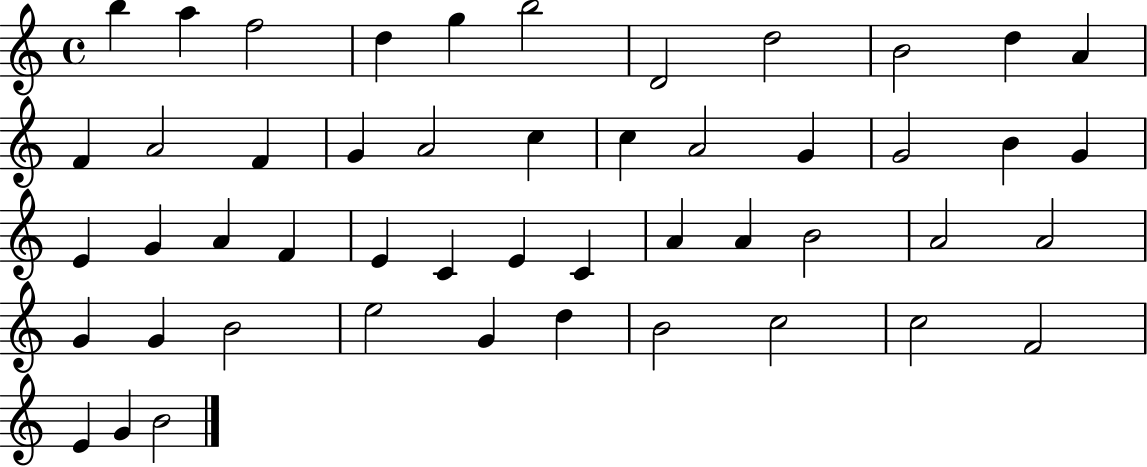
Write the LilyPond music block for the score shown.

{
  \clef treble
  \time 4/4
  \defaultTimeSignature
  \key c \major
  b''4 a''4 f''2 | d''4 g''4 b''2 | d'2 d''2 | b'2 d''4 a'4 | \break f'4 a'2 f'4 | g'4 a'2 c''4 | c''4 a'2 g'4 | g'2 b'4 g'4 | \break e'4 g'4 a'4 f'4 | e'4 c'4 e'4 c'4 | a'4 a'4 b'2 | a'2 a'2 | \break g'4 g'4 b'2 | e''2 g'4 d''4 | b'2 c''2 | c''2 f'2 | \break e'4 g'4 b'2 | \bar "|."
}